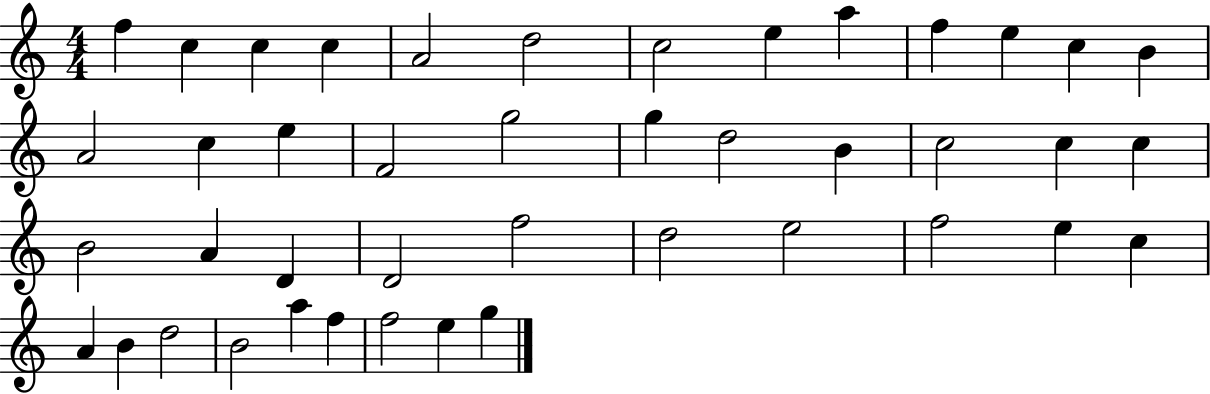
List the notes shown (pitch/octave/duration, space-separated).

F5/q C5/q C5/q C5/q A4/h D5/h C5/h E5/q A5/q F5/q E5/q C5/q B4/q A4/h C5/q E5/q F4/h G5/h G5/q D5/h B4/q C5/h C5/q C5/q B4/h A4/q D4/q D4/h F5/h D5/h E5/h F5/h E5/q C5/q A4/q B4/q D5/h B4/h A5/q F5/q F5/h E5/q G5/q